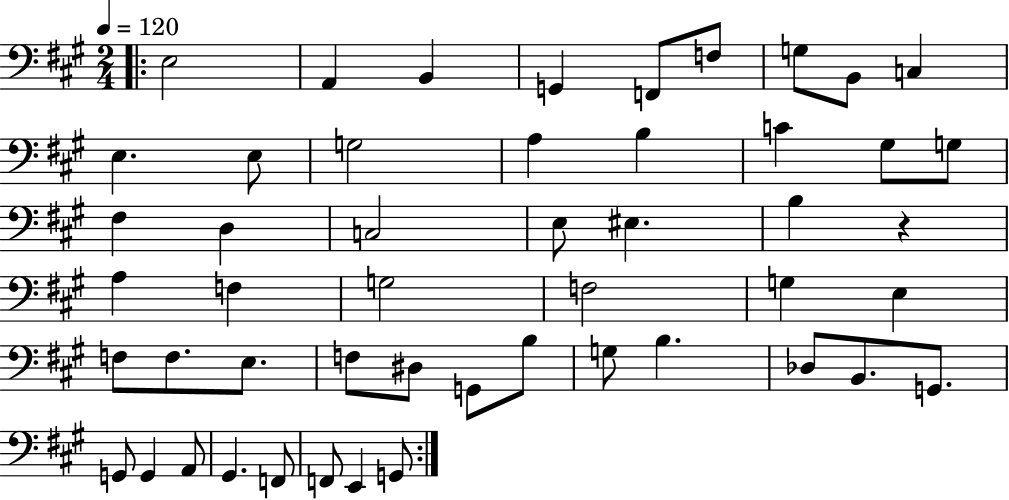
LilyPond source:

{
  \clef bass
  \numericTimeSignature
  \time 2/4
  \key a \major
  \tempo 4 = 120
  \repeat volta 2 { \bar ".|:" e2 | a,4 b,4 | g,4 f,8 f8 | g8 b,8 c4 | \break e4. e8 | g2 | a4 b4 | c'4 gis8 g8 | \break fis4 d4 | c2 | e8 eis4. | b4 r4 | \break a4 f4 | g2 | f2 | g4 e4 | \break f8 f8. e8. | f8 dis8 g,8 b8 | g8 b4. | des8 b,8. g,8. | \break g,8 g,4 a,8 | gis,4. f,8 | f,8 e,4 g,8 | }
}